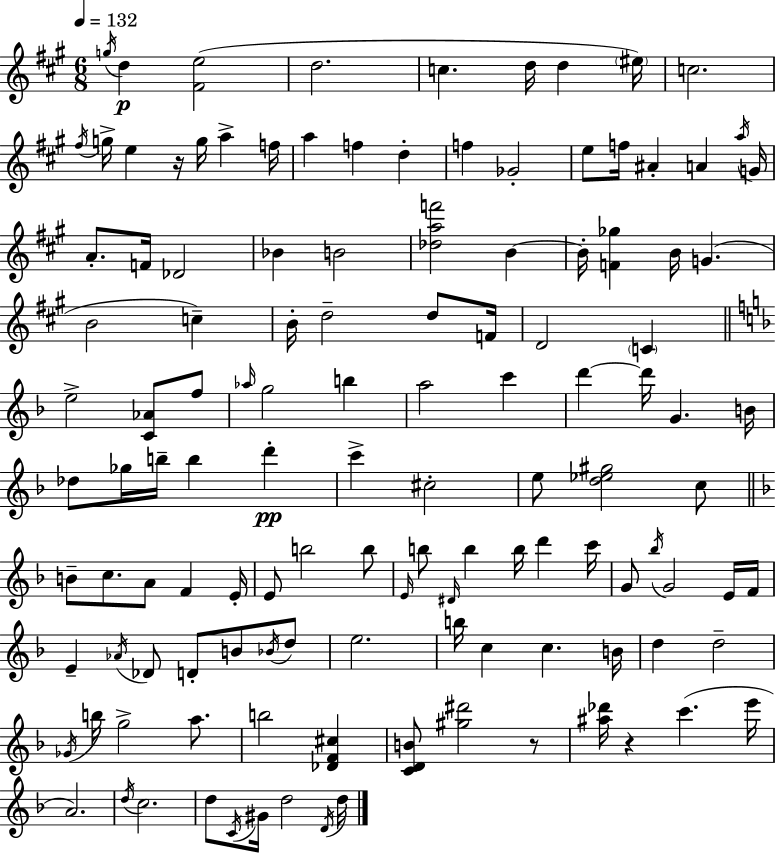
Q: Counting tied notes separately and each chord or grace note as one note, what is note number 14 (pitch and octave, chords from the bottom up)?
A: A5